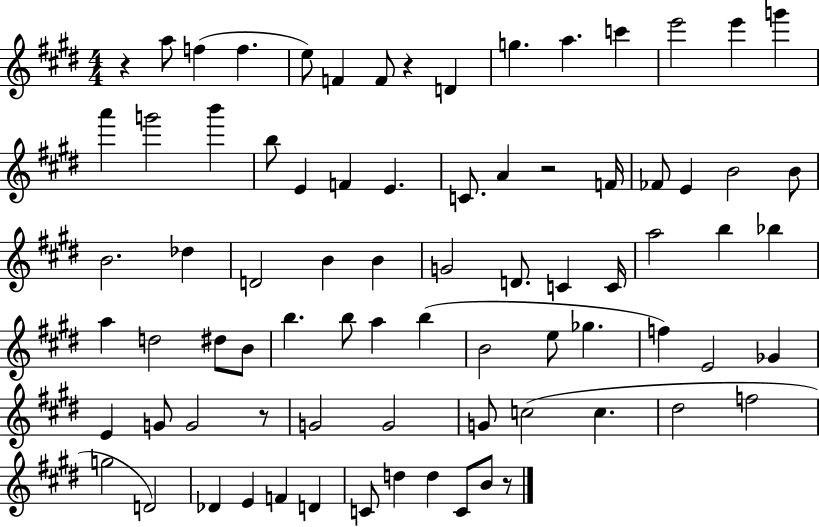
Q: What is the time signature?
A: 4/4